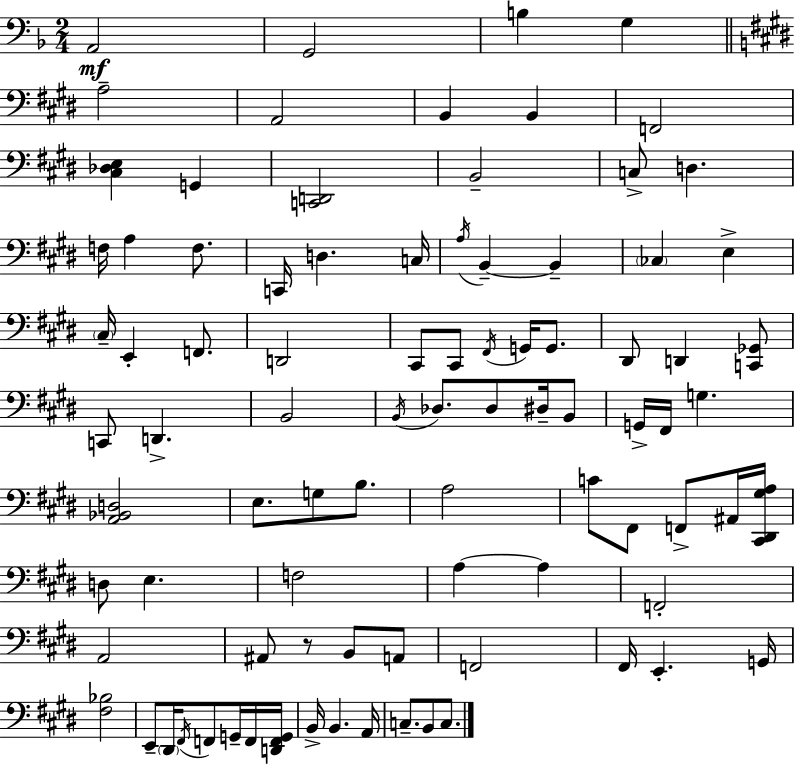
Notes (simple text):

A2/h G2/h B3/q G3/q A3/h A2/h B2/q B2/q F2/h [C#3,Db3,E3]/q G2/q [C2,D2]/h B2/h C3/e D3/q. F3/s A3/q F3/e. C2/s D3/q. C3/s {A3/s} B2/q B2/q Cb3/q E3/q C#3/s E2/q F2/e. D2/h C#2/e C#2/e {F#2/s} G2/s G2/e. D#2/e D2/q [C2,Gb2]/e C2/e D2/q. B2/h {B2/s} Db3/e. Db3/e D#3/s B2/e G2/s F#2/s G3/q. [A2,Bb2,D3]/h E3/e. G3/e B3/e. A3/h C4/e F#2/e F2/e A#2/s [C#2,D#2,G#3,A3]/s D3/e E3/q. F3/h A3/q A3/q F2/h A2/h A#2/e R/e B2/e A2/e F2/h F#2/s E2/q. G2/s [F#3,Bb3]/h E2/e D#2/s {F#2/s} F2/e G2/s F2/s [D2,F2,G2]/s B2/s B2/q. A2/s C3/e. B2/e C3/e.